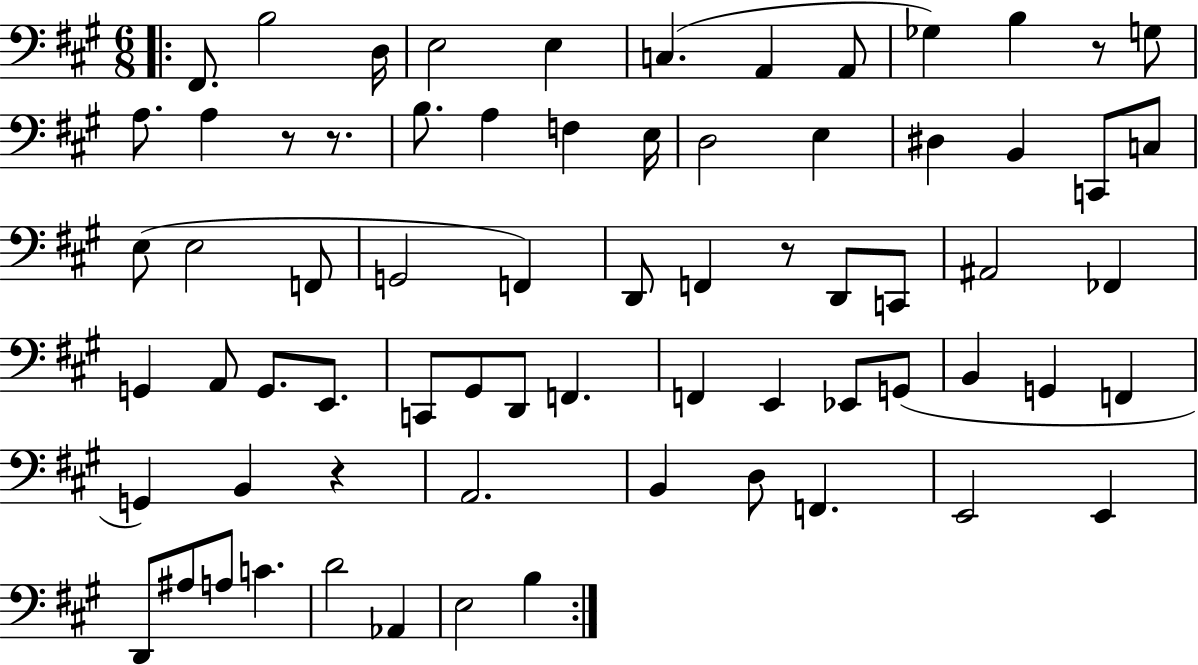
X:1
T:
M:6/8
L:1/8
K:A clef=bass
|: F,,3/2 B,4 D,/2 | E,4 E,2 | (=C,3 A,,2 A,, | _G,2) B,2 z =G, |
A,3/2 A,2 z z3/2 | B,3/2 A,2 =F,2 E,/2 | D,4 E,2 | ^D,2 B,,2 =C,, =C, |
(E, E,4 =F,, | =G,,4 =F,,2) | D,, =F,,2 z D,, =C,, | ^A,,4 _F,,2 |
=G,,2 A,, =G,,3/2 E,,3/2 | =C,, G,, D,, =F,,3 | =F,,2 E,,2 _E,, (=G,, | B,,2 =G,,2 =F,,2 |
=G,,2) B,,2 z2 | A,,6 | B,,2 D, =F,,3 | E,,4 E,,2 |
D,, ^A, =A, =C3 | D4 _A,,2 | E,4 B,2 :|